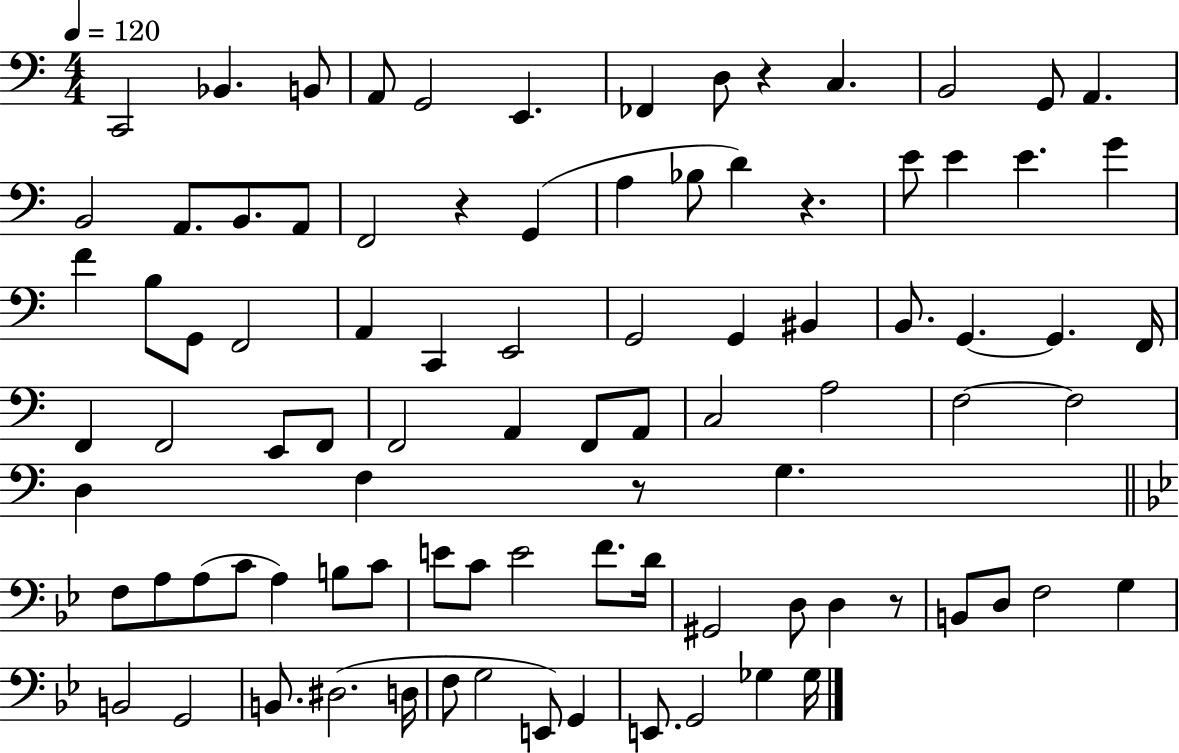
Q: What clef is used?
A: bass